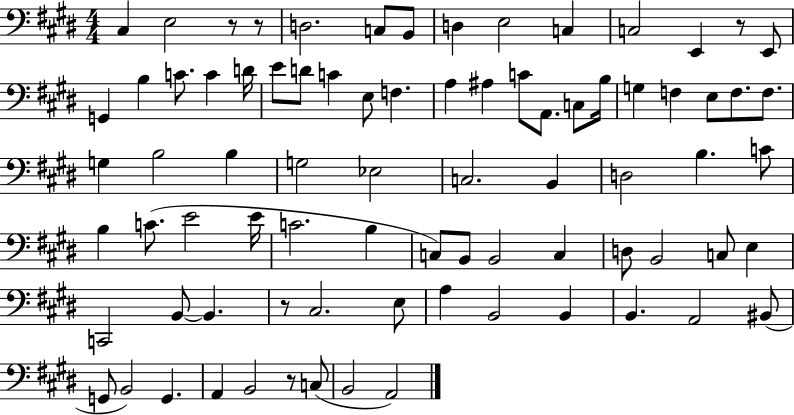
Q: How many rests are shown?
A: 5